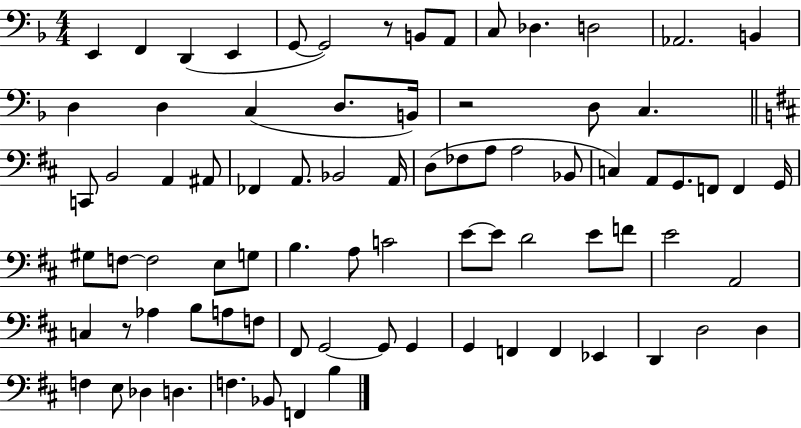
X:1
T:
M:4/4
L:1/8
K:F clef=bass
E,,2 F,,2 (D,,2 E,,2 | G,,- G,,4) z =B,, A,, | C, _D,3 =D,4 | _A,,6 =B,,2 |
D,2 D,2 (C,2 D,3/2 =B,,/2) | z4 D, C,3 ||
K:D clef=bass
=C,, B,,4 A,,2 ^A,, | _F,,2 A,,3/2 _B,,4 A,,/2 | (D, _F, A, A,4 _B,, | =C,2) A,, G,,3/2 =F,, =F,,2 G,,/2 |
^G, =F,- =F,4 E, =G, | B,3 A, =C4 | E- E D4 E =F | E4 A,,4 |
=C,2 z _A,2 B, =A, =F, | F,, G,,4- G,, G,,2 | G,,2 =F,,2 =F,,2 _E,,2 | D,,2 D,4 D,2 |
=F,2 E, _D,2 =D,3 | =F,3 _B,, =F,,2 =B,2 |]